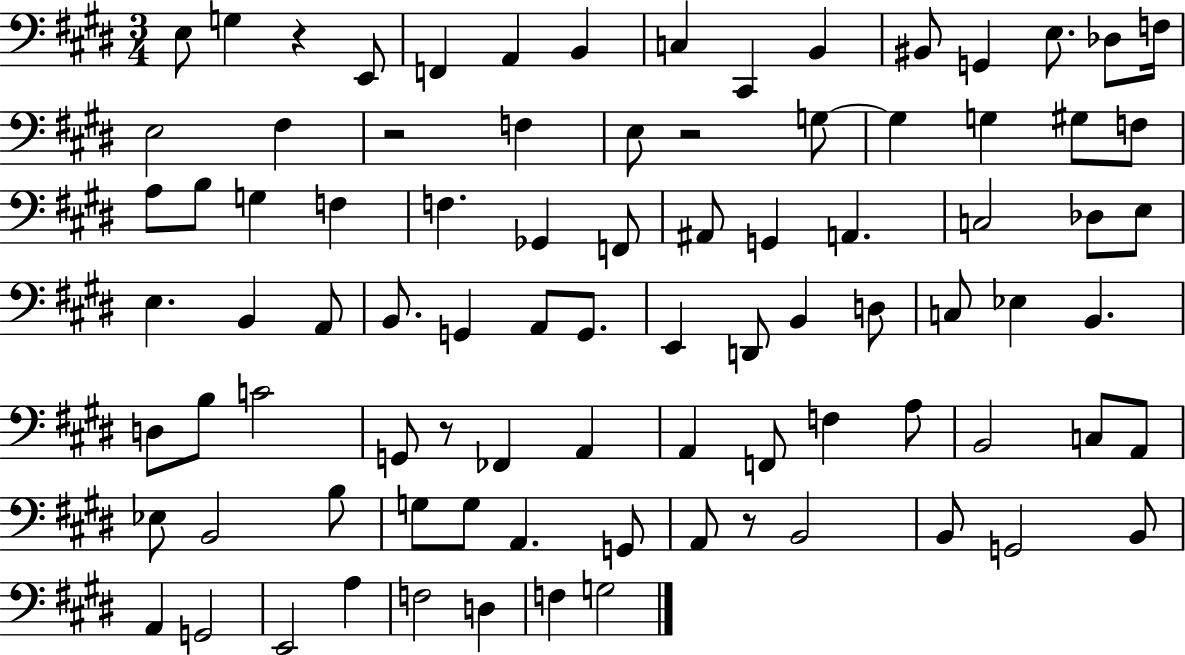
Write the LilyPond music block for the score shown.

{
  \clef bass
  \numericTimeSignature
  \time 3/4
  \key e \major
  e8 g4 r4 e,8 | f,4 a,4 b,4 | c4 cis,4 b,4 | bis,8 g,4 e8. des8 f16 | \break e2 fis4 | r2 f4 | e8 r2 g8~ | g4 g4 gis8 f8 | \break a8 b8 g4 f4 | f4. ges,4 f,8 | ais,8 g,4 a,4. | c2 des8 e8 | \break e4. b,4 a,8 | b,8. g,4 a,8 g,8. | e,4 d,8 b,4 d8 | c8 ees4 b,4. | \break d8 b8 c'2 | g,8 r8 fes,4 a,4 | a,4 f,8 f4 a8 | b,2 c8 a,8 | \break ees8 b,2 b8 | g8 g8 a,4. g,8 | a,8 r8 b,2 | b,8 g,2 b,8 | \break a,4 g,2 | e,2 a4 | f2 d4 | f4 g2 | \break \bar "|."
}